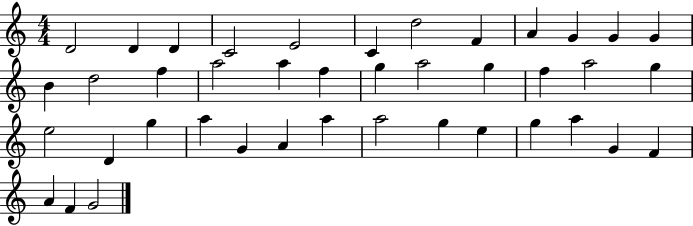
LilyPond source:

{
  \clef treble
  \numericTimeSignature
  \time 4/4
  \key c \major
  d'2 d'4 d'4 | c'2 e'2 | c'4 d''2 f'4 | a'4 g'4 g'4 g'4 | \break b'4 d''2 f''4 | a''2 a''4 f''4 | g''4 a''2 g''4 | f''4 a''2 g''4 | \break e''2 d'4 g''4 | a''4 g'4 a'4 a''4 | a''2 g''4 e''4 | g''4 a''4 g'4 f'4 | \break a'4 f'4 g'2 | \bar "|."
}